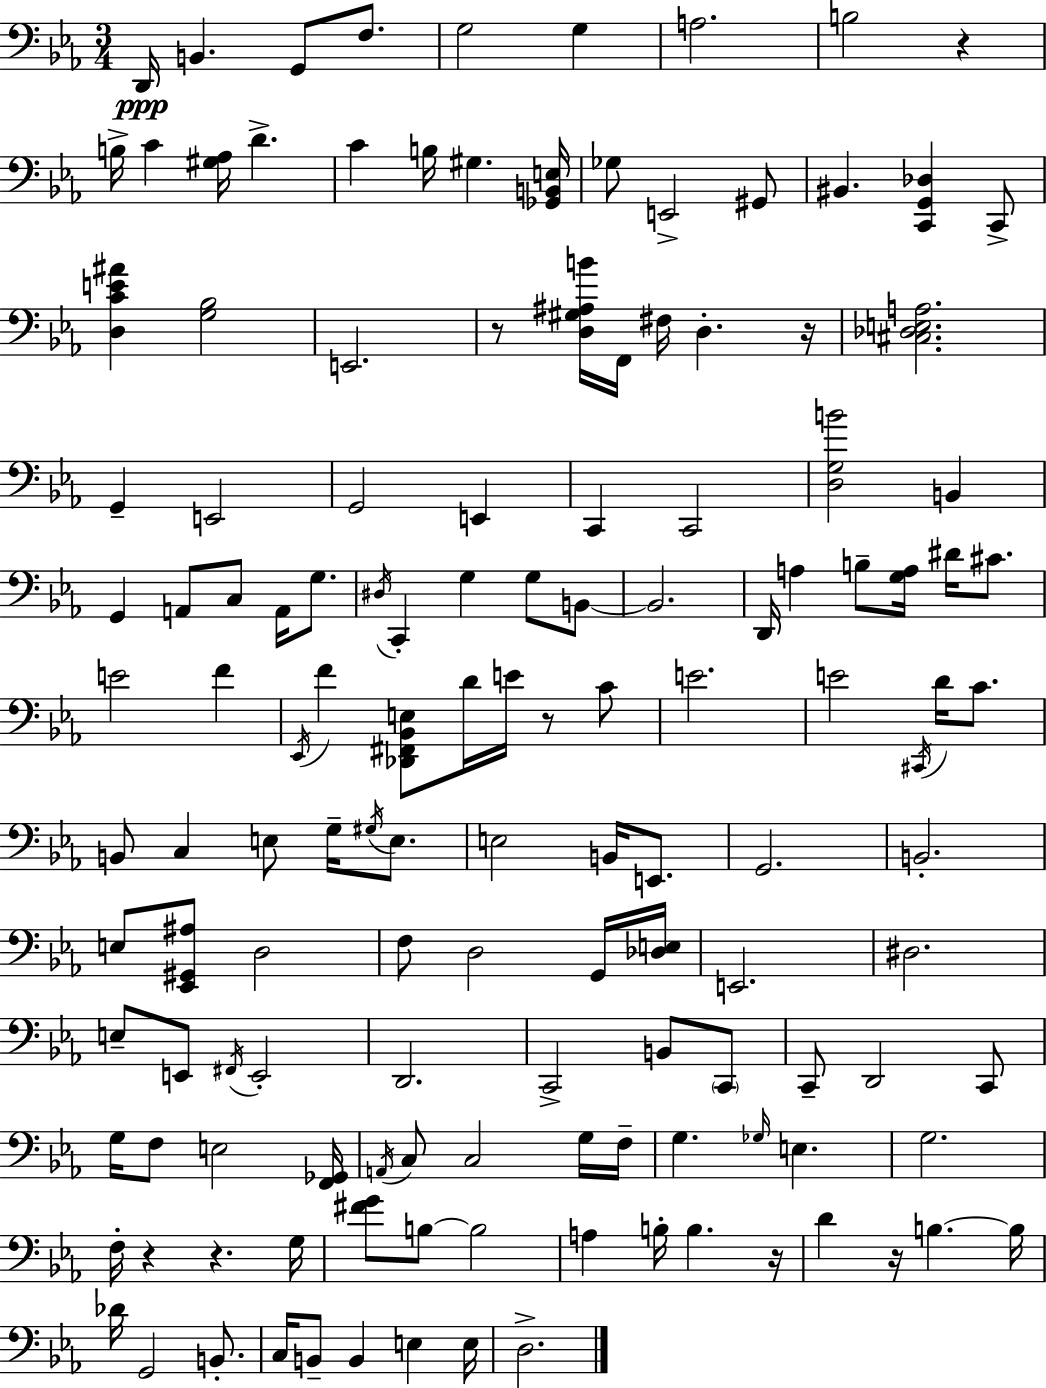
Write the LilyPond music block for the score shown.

{
  \clef bass
  \numericTimeSignature
  \time 3/4
  \key ees \major
  d,16\ppp b,4. g,8 f8. | g2 g4 | a2. | b2 r4 | \break b16-> c'4 <gis aes>16 d'4.-> | c'4 b16 gis4. <ges, b, e>16 | ges8 e,2-> gis,8 | bis,4. <c, g, des>4 c,8-> | \break <d c' e' ais'>4 <g bes>2 | e,2. | r8 <d gis ais b'>16 f,16 fis16 d4.-. r16 | <cis des e a>2. | \break g,4-- e,2 | g,2 e,4 | c,4 c,2 | <d g b'>2 b,4 | \break g,4 a,8 c8 a,16 g8. | \acciaccatura { dis16 } c,4-. g4 g8 b,8~ | b,2. | d,16 a4 b8-- <g a>16 dis'16 cis'8. | \break e'2 f'4 | \acciaccatura { ees,16 } f'4 <des, fis, bes, e>8 d'16 e'16 r8 c'8 | e'2. | e'2 \acciaccatura { cis,16 } d'16 c'8. | \break b,8 c4 e8 g16-- \acciaccatura { gis16 } e8. | e2 b,16 e,8. | g,2. | b,2.-. | \break e8 <ees, gis, ais>8 d2 | f8 d2 g,16 <des e>16 | e,2. | dis2. | \break e8-- e,8 \acciaccatura { fis,16 } e,2-. | d,2. | c,2-> b,8 \parenthesize c,8 | c,8-- d,2 c,8 | \break g16 f8 e2 <f, ges,>16 | \acciaccatura { a,16 } c8 c2 g16 f16-- | g4. \grace { ges16 } e4. | g2. | \break f16-. r4 r4. g16 | <fis' g'>8 b8~ b2 | a4 b16-. b4. r16 | d'4 r16 b4.~ b16 | \break des'16 g,2 b,8.-. | c16 b,8-- b,4 e4 e16 | d2.-> | \bar "|."
}